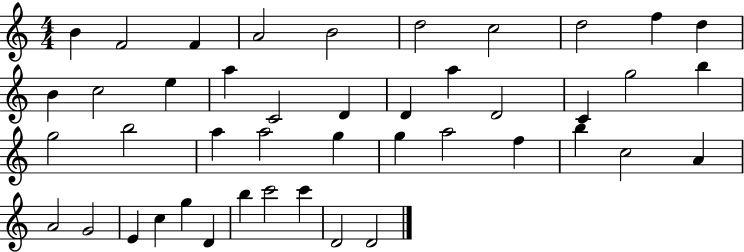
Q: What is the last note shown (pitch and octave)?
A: D4